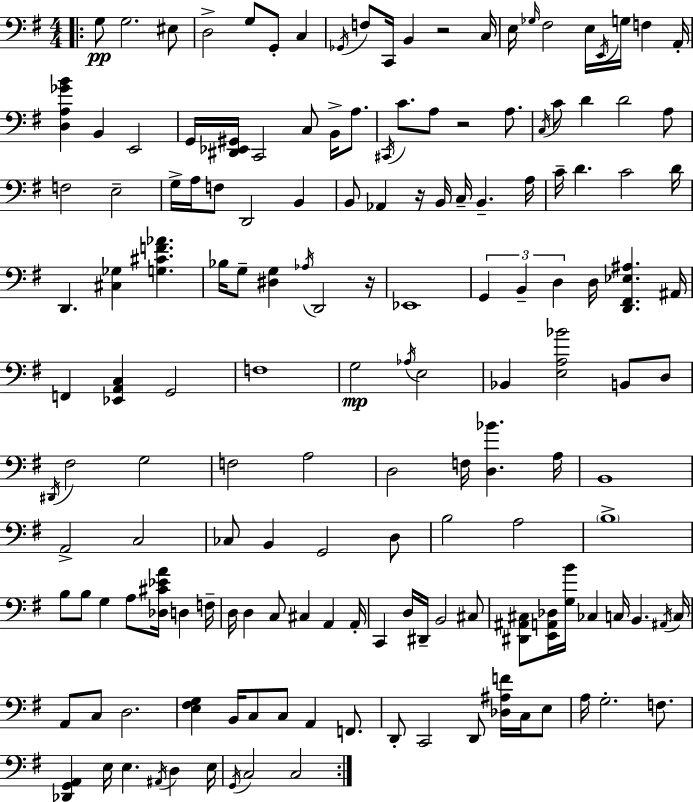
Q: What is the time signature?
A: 4/4